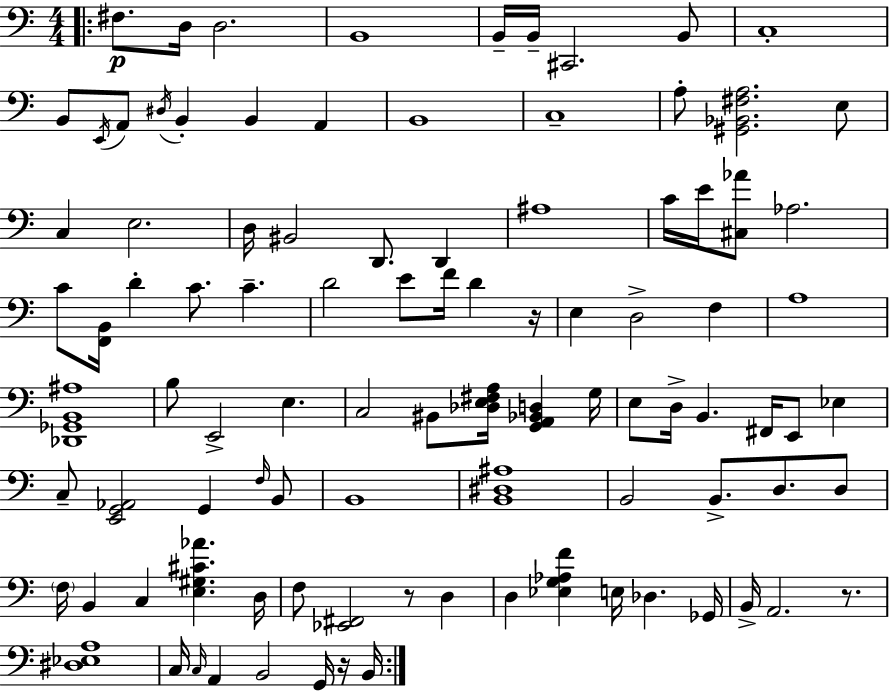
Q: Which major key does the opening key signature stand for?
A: C major